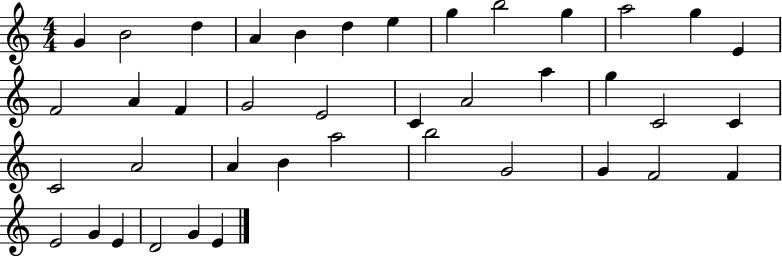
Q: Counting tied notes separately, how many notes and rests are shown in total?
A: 40